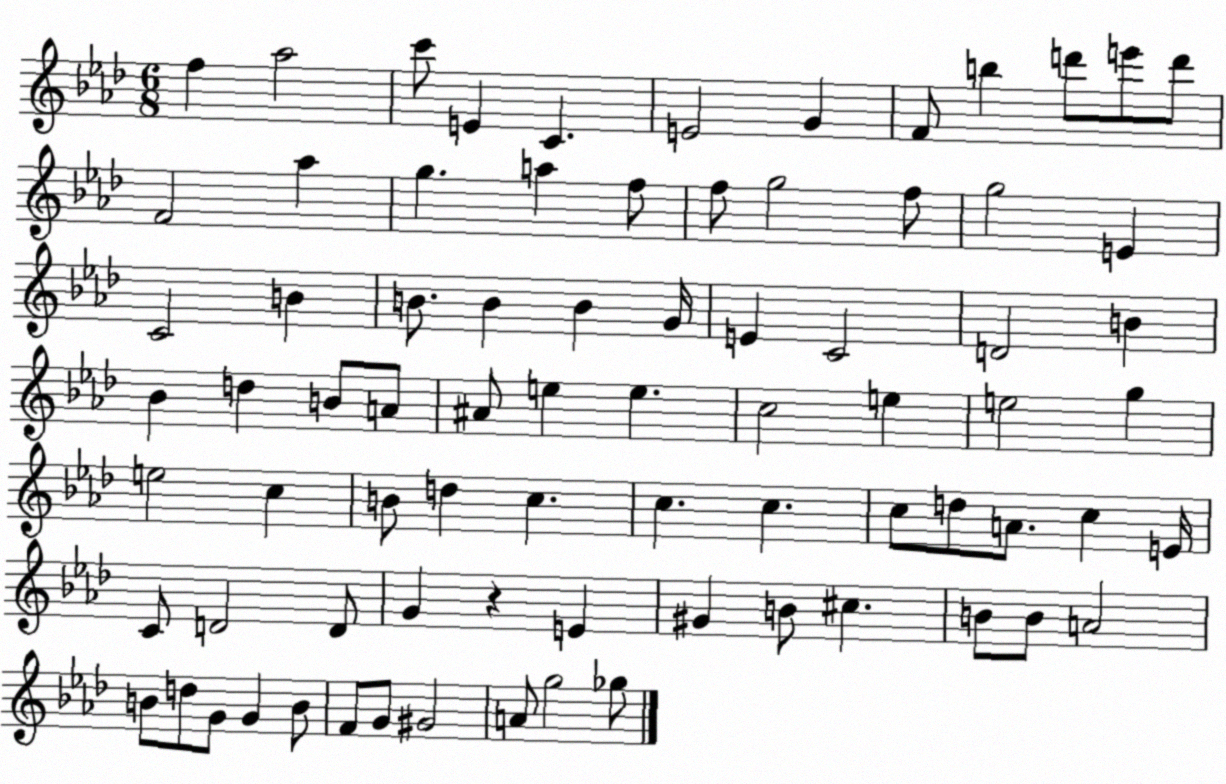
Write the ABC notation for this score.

X:1
T:
M:6/8
L:1/8
K:Ab
f2 a4 | c' =E2 C3 | =E4 G2 | F =b2 =d' =e' =d' |
F4 a2 | g3 =a2 f | f g4 f | g4 =E2 |
C4 =B2 | =B3/2 =B2 =B2 G/2 | =E2 C4 | =D4 =B2 |
B2 =d2 =B =A | ^A =e2 =e3 | c4 =e2 | =e4 g2 |
=e4 c2 | =B =d2 c3 | c3 c3 | c =d =A3/2 c2 =E/2 |
C =D4 =D | G2 z2 =E2 | ^G2 =B ^c3 | =B =B =A4 |
=B =d G G2 =B | F G ^G4 | =A g4 _g |]